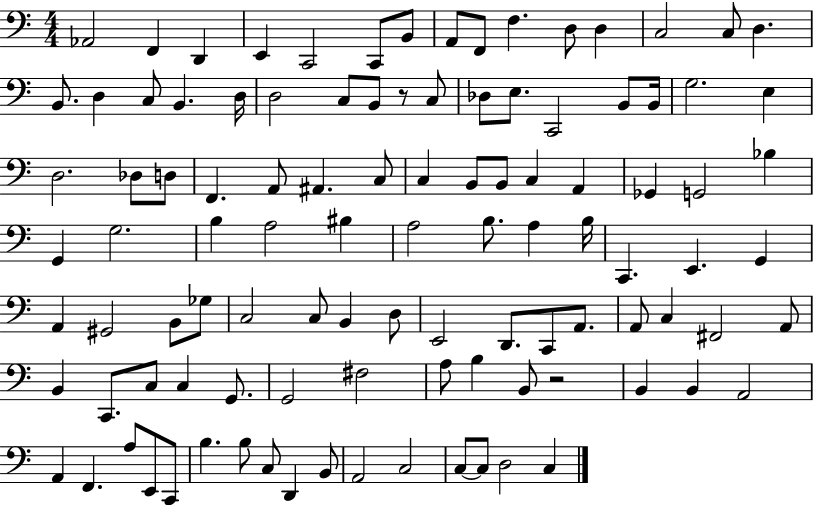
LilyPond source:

{
  \clef bass
  \numericTimeSignature
  \time 4/4
  \key c \major
  aes,2 f,4 d,4 | e,4 c,2 c,8 b,8 | a,8 f,8 f4. d8 d4 | c2 c8 d4. | \break b,8. d4 c8 b,4. d16 | d2 c8 b,8 r8 c8 | des8 e8. c,2 b,8 b,16 | g2. e4 | \break d2. des8 d8 | f,4. a,8 ais,4. c8 | c4 b,8 b,8 c4 a,4 | ges,4 g,2 bes4 | \break g,4 g2. | b4 a2 bis4 | a2 b8. a4 b16 | c,4. e,4. g,4 | \break a,4 gis,2 b,8 ges8 | c2 c8 b,4 d8 | e,2 d,8. c,8 a,8. | a,8 c4 fis,2 a,8 | \break b,4 c,8. c8 c4 g,8. | g,2 fis2 | a8 b4 b,8 r2 | b,4 b,4 a,2 | \break a,4 f,4. a8 e,8 c,8 | b4. b8 c8 d,4 b,8 | a,2 c2 | c8~ c8 d2 c4 | \break \bar "|."
}